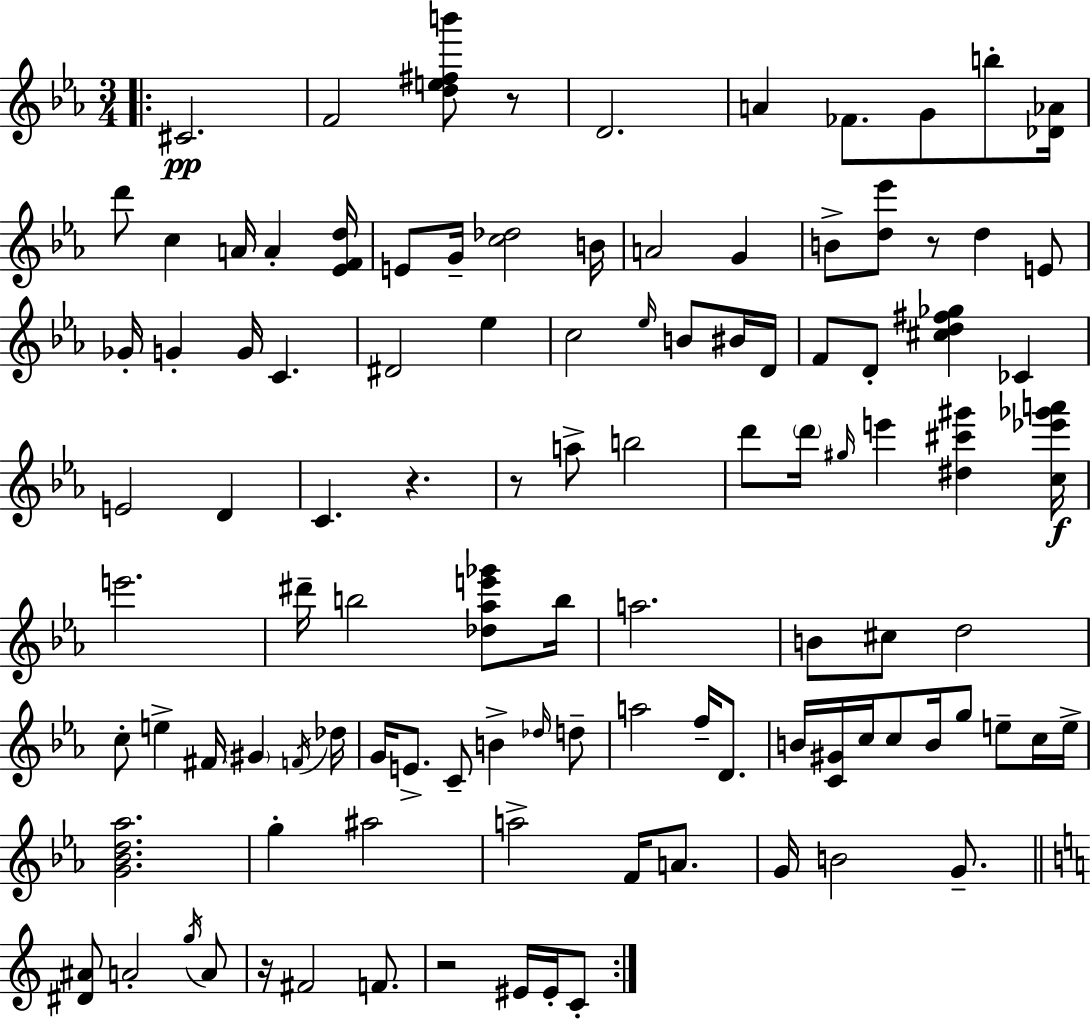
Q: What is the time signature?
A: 3/4